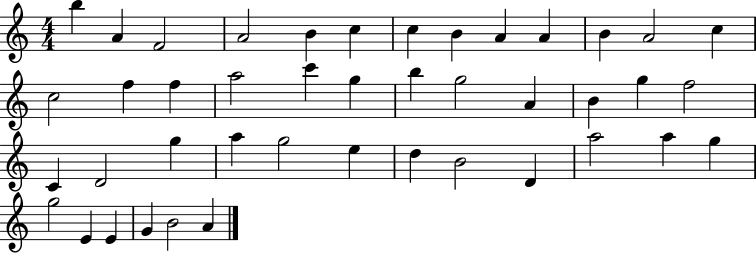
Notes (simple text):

B5/q A4/q F4/h A4/h B4/q C5/q C5/q B4/q A4/q A4/q B4/q A4/h C5/q C5/h F5/q F5/q A5/h C6/q G5/q B5/q G5/h A4/q B4/q G5/q F5/h C4/q D4/h G5/q A5/q G5/h E5/q D5/q B4/h D4/q A5/h A5/q G5/q G5/h E4/q E4/q G4/q B4/h A4/q